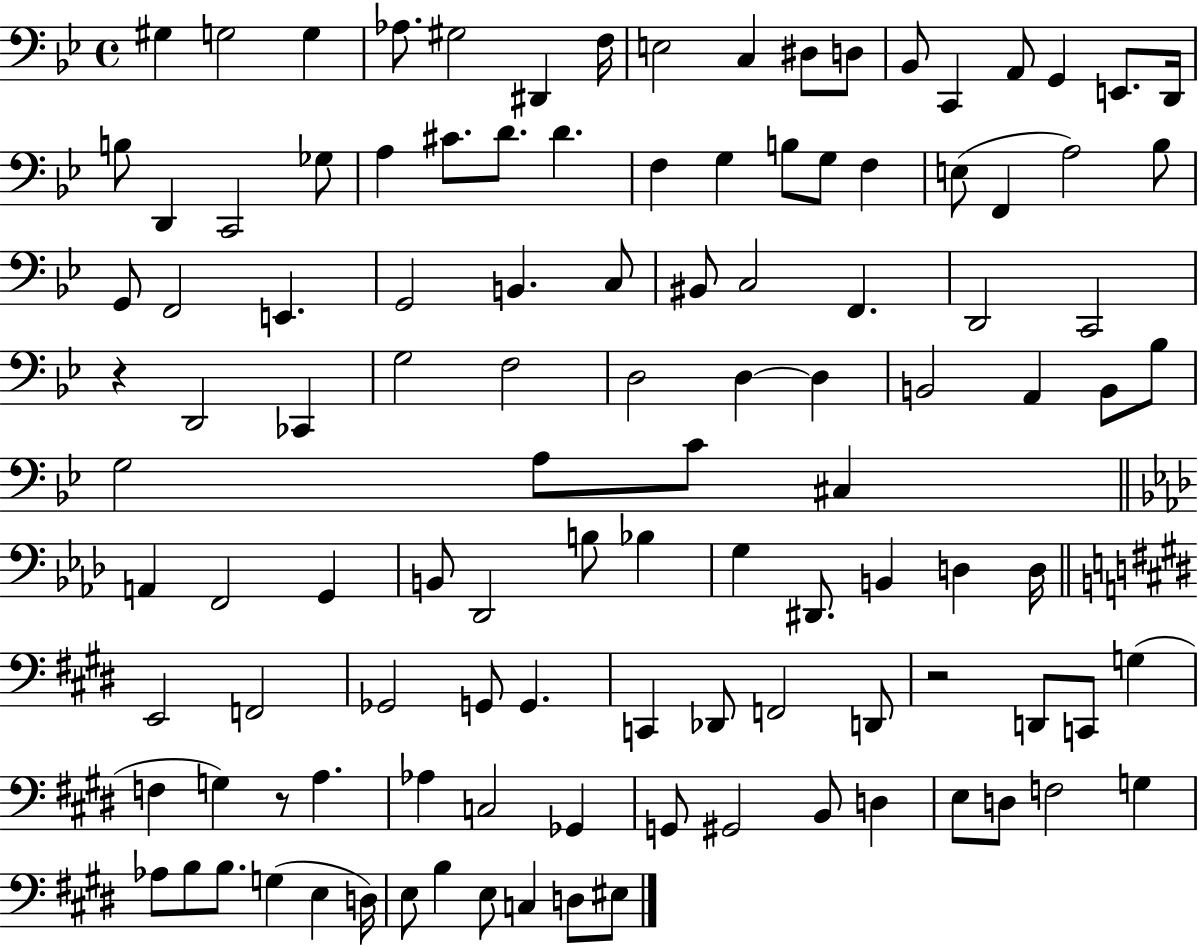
X:1
T:
M:C
L:1/8
K:Bb clef=bass
^G,2 =G,4 =G,2 | _A,3/2 ^G,4 ^D,,2 F,/2 | =E,4 C,2 ^D, =D, | B,, C,,2 A,, G,,2 =E,,3/2 D,,/2 |
=B, D,,2 C,,4 _G, | A,2 ^C3/2 D3/2 D3 | F,2 G,2 =B, G, F,2 | (=E, F,,2 A,4) B, |
G,, F,,4 =E,,3 | G,,4 =B,,3 C, | ^B,, C,4 F,,3 | D,,4 C,,4 |
z2 D,,4 _C,,2 | G,4 F,4 | D,4 D,2- D,2 | =B,,4 A,,2 =B,, _B, |
G,4 A, C ^C,2 ||
K:Ab clef=bass
=A,,2 F,,4 G,,2 | =B,, D,,4 =B, _B,2 | G,2 ^D,,3/2 =B,,2 =D,2 =D,/2 ||
K:E clef=bass
E,,4 =F,,4 | _G,,4 =G,, =G,,3 | =C,,2 _D,, =F,,4 =D,, | z4 =D,, =C,, (=G,2 |
=F,2 =G,2) z A,3 | _A,2 =C,4 _G,,2 | =G,, ^G,,4 B,, =D,2 | E, =D, =F,4 =G,2 |
_A, B, B,3/2 (=G,2 E,2 =D,/2) | E, B,2 E, =C,2 =D, ^E, |]